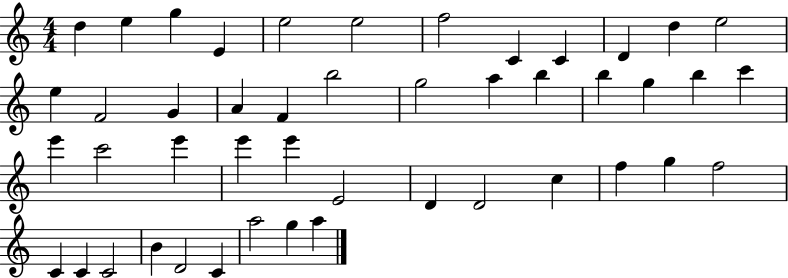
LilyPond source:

{
  \clef treble
  \numericTimeSignature
  \time 4/4
  \key c \major
  d''4 e''4 g''4 e'4 | e''2 e''2 | f''2 c'4 c'4 | d'4 d''4 e''2 | \break e''4 f'2 g'4 | a'4 f'4 b''2 | g''2 a''4 b''4 | b''4 g''4 b''4 c'''4 | \break e'''4 c'''2 e'''4 | e'''4 e'''4 e'2 | d'4 d'2 c''4 | f''4 g''4 f''2 | \break c'4 c'4 c'2 | b'4 d'2 c'4 | a''2 g''4 a''4 | \bar "|."
}